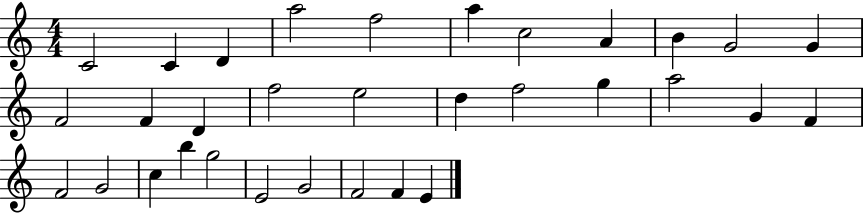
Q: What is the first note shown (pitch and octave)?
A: C4